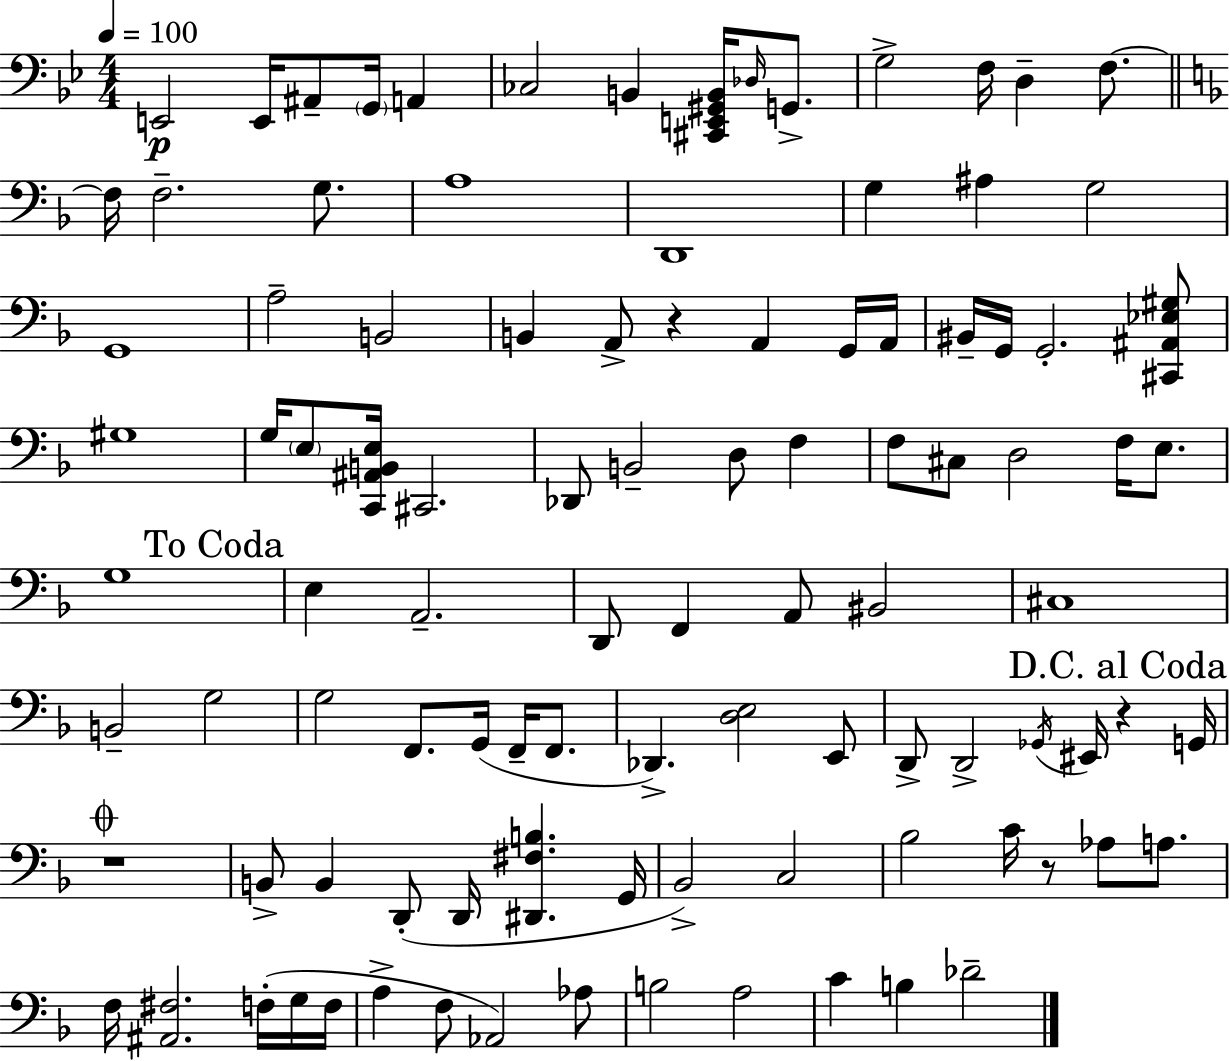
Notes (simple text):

E2/h E2/s A#2/e G2/s A2/q Cb3/h B2/q [C#2,E2,G#2,B2]/s {Db3/s} G2/e. G3/h F3/s D3/q F3/e. F3/s F3/h. G3/e. A3/w D2/w G3/q A#3/q G3/h G2/w A3/h B2/h B2/q A2/e R/q A2/q G2/s A2/s B#2/s G2/s G2/h. [C#2,A#2,Eb3,G#3]/e G#3/w G3/s E3/e [C2,A#2,B2,E3]/s C#2/h. Db2/e B2/h D3/e F3/q F3/e C#3/e D3/h F3/s E3/e. G3/w E3/q A2/h. D2/e F2/q A2/e B#2/h C#3/w B2/h G3/h G3/h F2/e. G2/s F2/s F2/e. Db2/q. [D3,E3]/h E2/e D2/e D2/h {Gb2/s} E#2/s R/q G2/s R/w B2/e B2/q D2/e D2/s [D#2,F#3,B3]/q. G2/s Bb2/h C3/h Bb3/h C4/s R/e Ab3/e A3/e. F3/s [A#2,F#3]/h. F3/s G3/s F3/s A3/q F3/e Ab2/h Ab3/e B3/h A3/h C4/q B3/q Db4/h